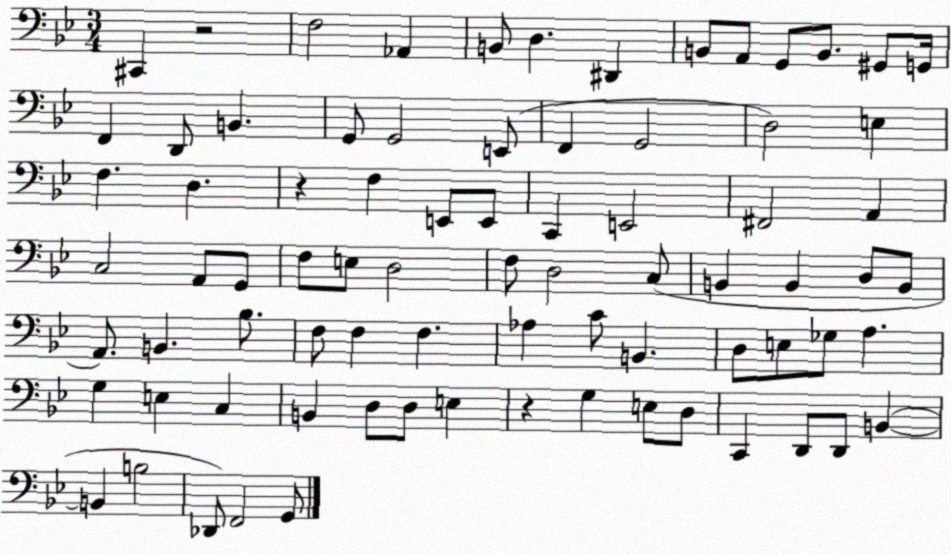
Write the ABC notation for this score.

X:1
T:
M:3/4
L:1/8
K:Bb clef=bass
^C,,2 z4 | F,4 _A,,2 | =B,, D,3 ^D,,2 | =B,, A,, G,, =B,,3/2 ^G,, =G,,/2 |
F,,2 D,, =B,,3 | G,, G,,4 (=E,, | F,,2 G,,4 | D,4) =E,2 |
F,3 D,3 | z2 F,2 =E,, =E,, | C,,2 =E,,4 | ^F,,4 A,,2 |
C,4 A,, G,, | F, =E, D,4 | F, D,4 (C, | =B,,2 =B,,2 D, =B,, |
A,,3/2) =B,,3 _B,3/2 | F, F,2 F,3 | _A,2 C =B,,3 | D, =E, _G, A,3 |
G,2 =E,2 C,2 | =B,,2 D, D, =E,2 | z2 G,2 =E, D, | C,,2 D,, D,, (=B,,2- |
=B,,2 =B,4 | _D,,) F,,4 G,, |]